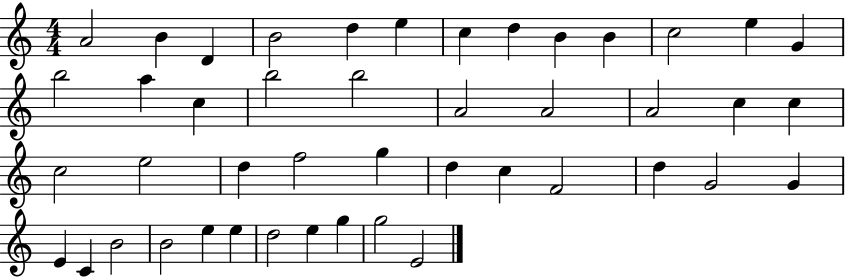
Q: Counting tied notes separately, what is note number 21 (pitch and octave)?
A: A4